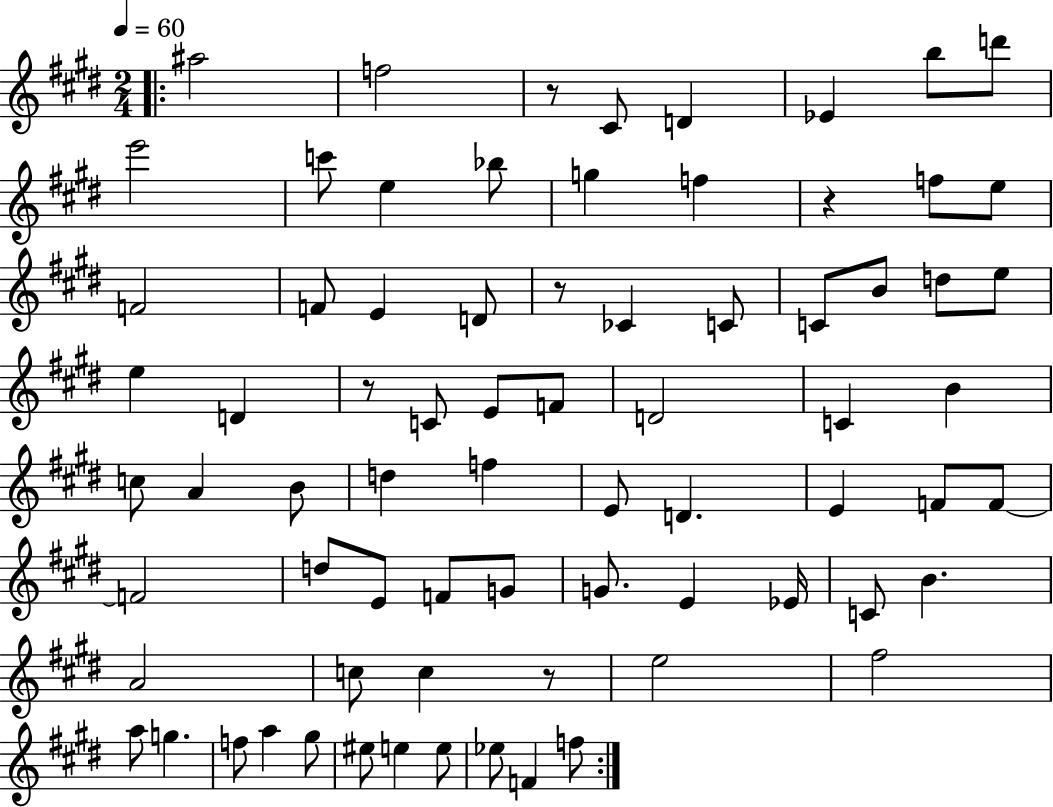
X:1
T:
M:2/4
L:1/8
Q:1/4=60
K:E
|: ^a4 | =f4 | z C =D2 | _E2 b =d' |
e'4 | =c' e2 _b | =g2 =f2 | z2 =f e |
=F4 | =F E2 =D | z _C2 =C | =C B =d e |
e2 =D2 | z =C E =F | =D4 | =C2 B2 |
=c A2 B | =d2 =f2 | E =D3 | E2 =F =F- |
=F4 | =d E =F =G | =G3/2 E2 _E/2 | =C B3 |
A4 | =c =c2 z | e4 | f4 |
a =g3 | =f a2 g | ^e =e2 =e | _e =F2 =f :|